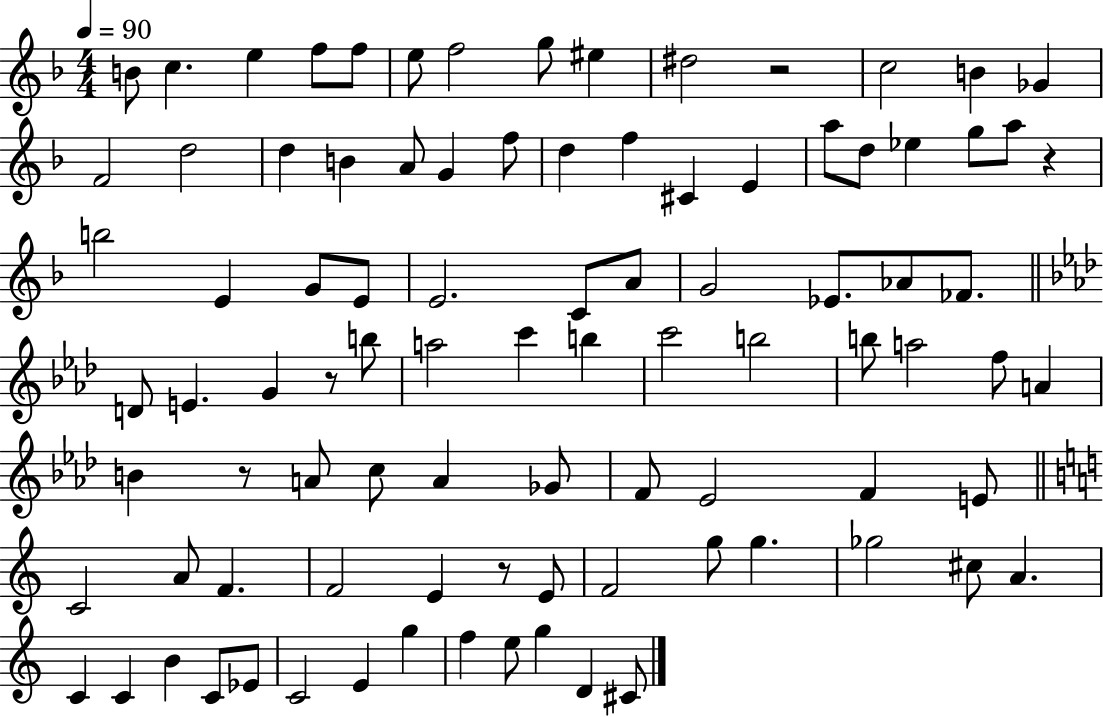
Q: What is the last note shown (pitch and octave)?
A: C#4